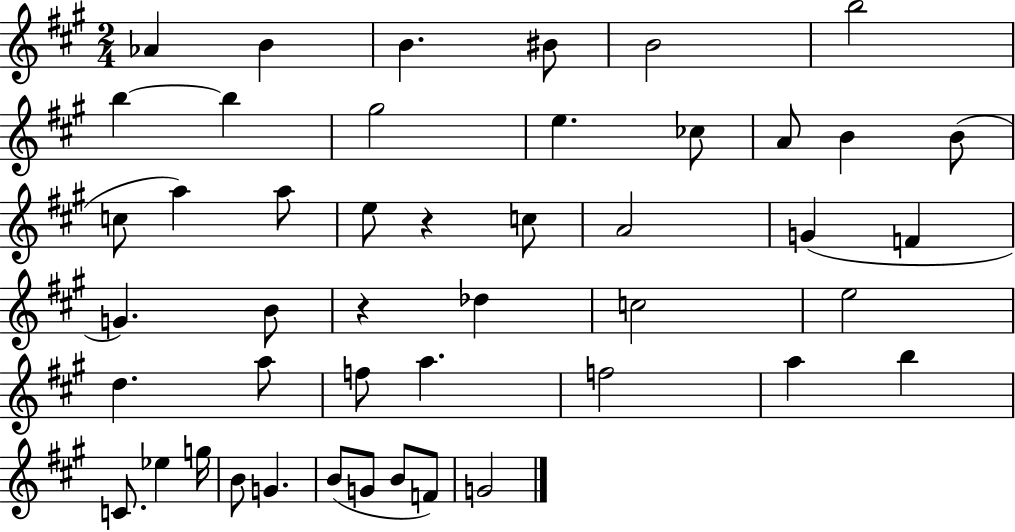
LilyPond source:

{
  \clef treble
  \numericTimeSignature
  \time 2/4
  \key a \major
  aes'4 b'4 | b'4. bis'8 | b'2 | b''2 | \break b''4~ b''4 | gis''2 | e''4. ces''8 | a'8 b'4 b'8( | \break c''8 a''4) a''8 | e''8 r4 c''8 | a'2 | g'4( f'4 | \break g'4.) b'8 | r4 des''4 | c''2 | e''2 | \break d''4. a''8 | f''8 a''4. | f''2 | a''4 b''4 | \break c'8. ees''4 g''16 | b'8 g'4. | b'8( g'8 b'8 f'8) | g'2 | \break \bar "|."
}